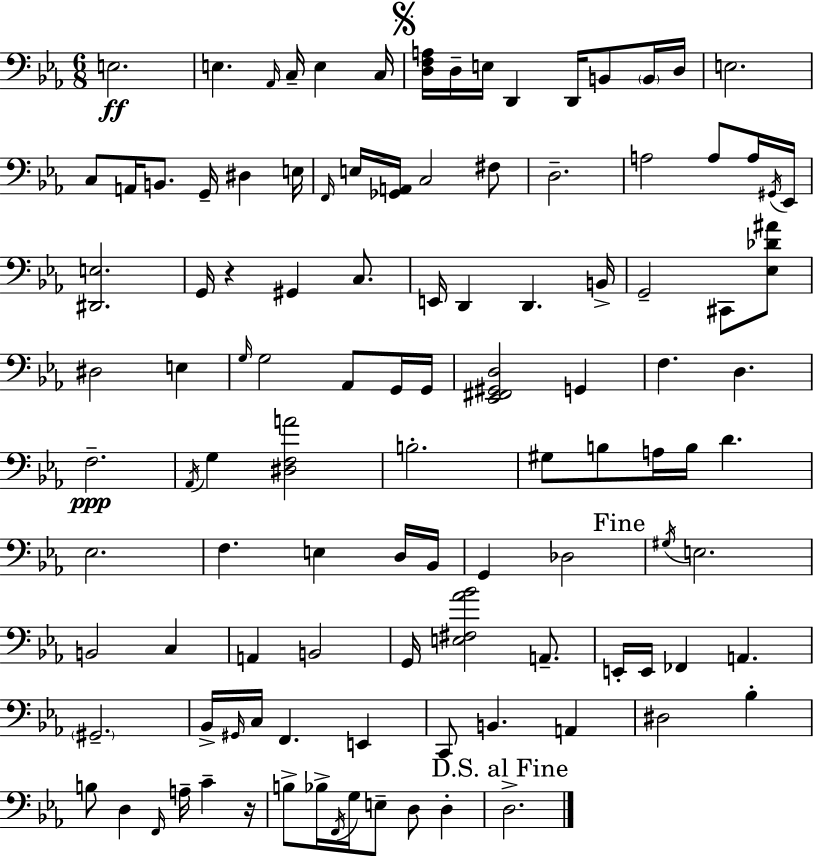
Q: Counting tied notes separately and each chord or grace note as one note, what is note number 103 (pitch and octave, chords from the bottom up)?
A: F2